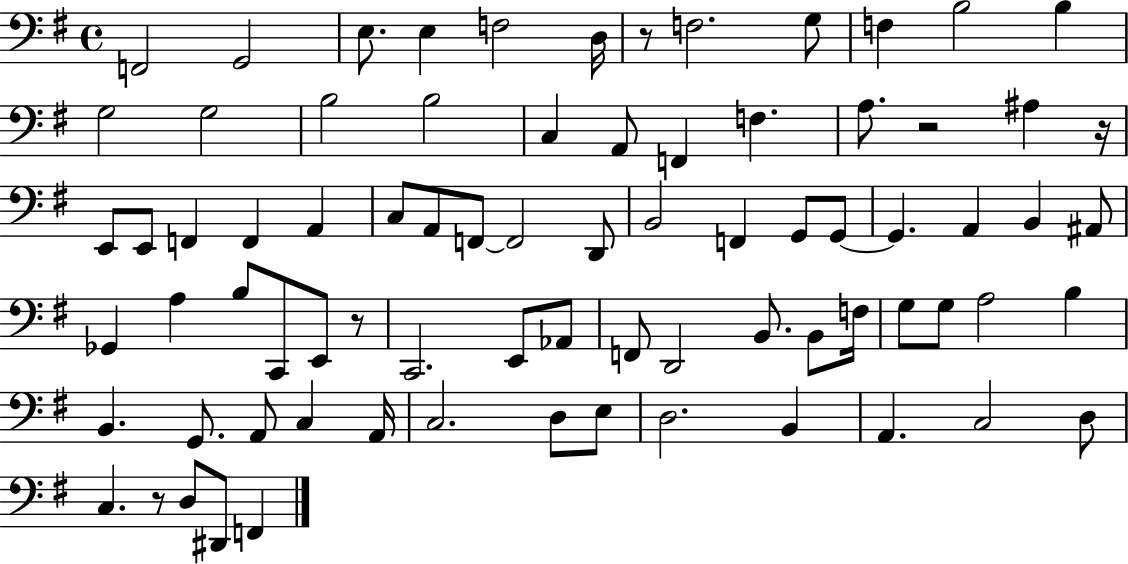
{
  \clef bass
  \time 4/4
  \defaultTimeSignature
  \key g \major
  f,2 g,2 | e8. e4 f2 d16 | r8 f2. g8 | f4 b2 b4 | \break g2 g2 | b2 b2 | c4 a,8 f,4 f4. | a8. r2 ais4 r16 | \break e,8 e,8 f,4 f,4 a,4 | c8 a,8 f,8~ f,2 d,8 | b,2 f,4 g,8 g,8~ | g,4. a,4 b,4 ais,8 | \break ges,4 a4 b8 c,8 e,8 r8 | c,2. e,8 aes,8 | f,8 d,2 b,8. b,8 f16 | g8 g8 a2 b4 | \break b,4. g,8. a,8 c4 a,16 | c2. d8 e8 | d2. b,4 | a,4. c2 d8 | \break c4. r8 d8 dis,8 f,4 | \bar "|."
}